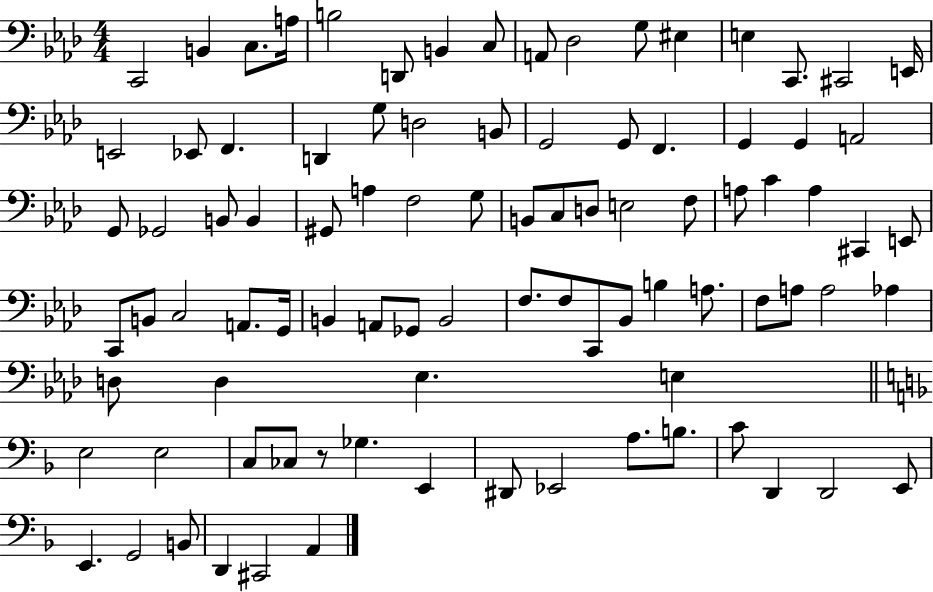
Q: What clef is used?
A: bass